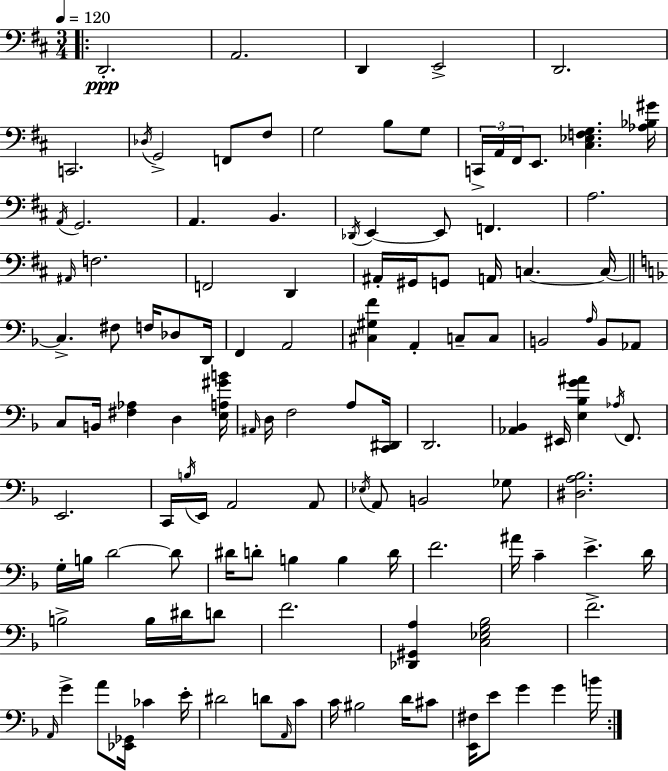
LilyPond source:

{
  \clef bass
  \numericTimeSignature
  \time 3/4
  \key d \major
  \tempo 4 = 120
  \repeat volta 2 { \bar ".|:" d,2.-.\ppp | a,2. | d,4 e,2-> | d,2. | \break c,2. | \acciaccatura { des16 } g,2-> f,8 fis8 | g2 b8 g8 | \tuplet 3/2 { c,16-> a,16 fis,16 } e,8. <cis ees f g>4. <aes bes gis'>16 | \break \acciaccatura { a,16 } g,2. | a,4. b,4. | \acciaccatura { des,16 } e,4~ e,8 f,4. | a2. | \break \grace { ais,16 } f2. | f,2 d,4 | ais,16-. gis,16 g,8 a,16 c4.~ c16~ | \bar "||" \break \key f \major c4.-> fis8 f16 des8 d,16 | f,4 a,2 | <cis gis f'>4 a,4-. c8-- c8 | b,2 \grace { a16 } b,8 aes,8 | \break c8 b,16 <fis aes>4 d4 <e a gis' b'>16 | \grace { ais,16 } d16 f2 a8 <c, dis,>16 | d,2. | <aes, bes,>4 eis,16 <e bes g' ais'>4 \acciaccatura { aes16 } f,8. | \break e,2. | c,16 \acciaccatura { b16 } e,16 a,2 a,8 | \acciaccatura { ees16 } a,8 b,2 ges8 | <dis a bes>2. | \break g16-. b16 d'2~ d'8 | dis'16 d'8-. b4 b4 d'16 | f'2. | ais'16 c'4-- e'4.-> d'16 | \break b2-> b16 dis'16 d'8 | f'2. | <des, gis, a>4 <c ees g bes>2 | f'2.-> | \break \grace { a,16 } g'4-> a'8 <ees, ges,>16 ces'4 e'16-. | dis'2 d'8 \grace { a,16 } c'8 | c'16 bis2 d'16 cis'8 | <e, fis>16 e'8 g'4 g'4 b'16 | \break }
}